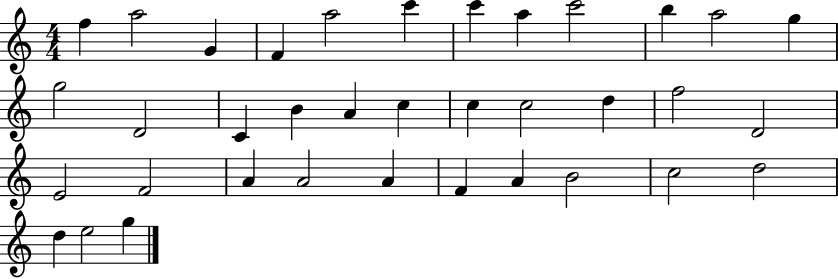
{
  \clef treble
  \numericTimeSignature
  \time 4/4
  \key c \major
  f''4 a''2 g'4 | f'4 a''2 c'''4 | c'''4 a''4 c'''2 | b''4 a''2 g''4 | \break g''2 d'2 | c'4 b'4 a'4 c''4 | c''4 c''2 d''4 | f''2 d'2 | \break e'2 f'2 | a'4 a'2 a'4 | f'4 a'4 b'2 | c''2 d''2 | \break d''4 e''2 g''4 | \bar "|."
}